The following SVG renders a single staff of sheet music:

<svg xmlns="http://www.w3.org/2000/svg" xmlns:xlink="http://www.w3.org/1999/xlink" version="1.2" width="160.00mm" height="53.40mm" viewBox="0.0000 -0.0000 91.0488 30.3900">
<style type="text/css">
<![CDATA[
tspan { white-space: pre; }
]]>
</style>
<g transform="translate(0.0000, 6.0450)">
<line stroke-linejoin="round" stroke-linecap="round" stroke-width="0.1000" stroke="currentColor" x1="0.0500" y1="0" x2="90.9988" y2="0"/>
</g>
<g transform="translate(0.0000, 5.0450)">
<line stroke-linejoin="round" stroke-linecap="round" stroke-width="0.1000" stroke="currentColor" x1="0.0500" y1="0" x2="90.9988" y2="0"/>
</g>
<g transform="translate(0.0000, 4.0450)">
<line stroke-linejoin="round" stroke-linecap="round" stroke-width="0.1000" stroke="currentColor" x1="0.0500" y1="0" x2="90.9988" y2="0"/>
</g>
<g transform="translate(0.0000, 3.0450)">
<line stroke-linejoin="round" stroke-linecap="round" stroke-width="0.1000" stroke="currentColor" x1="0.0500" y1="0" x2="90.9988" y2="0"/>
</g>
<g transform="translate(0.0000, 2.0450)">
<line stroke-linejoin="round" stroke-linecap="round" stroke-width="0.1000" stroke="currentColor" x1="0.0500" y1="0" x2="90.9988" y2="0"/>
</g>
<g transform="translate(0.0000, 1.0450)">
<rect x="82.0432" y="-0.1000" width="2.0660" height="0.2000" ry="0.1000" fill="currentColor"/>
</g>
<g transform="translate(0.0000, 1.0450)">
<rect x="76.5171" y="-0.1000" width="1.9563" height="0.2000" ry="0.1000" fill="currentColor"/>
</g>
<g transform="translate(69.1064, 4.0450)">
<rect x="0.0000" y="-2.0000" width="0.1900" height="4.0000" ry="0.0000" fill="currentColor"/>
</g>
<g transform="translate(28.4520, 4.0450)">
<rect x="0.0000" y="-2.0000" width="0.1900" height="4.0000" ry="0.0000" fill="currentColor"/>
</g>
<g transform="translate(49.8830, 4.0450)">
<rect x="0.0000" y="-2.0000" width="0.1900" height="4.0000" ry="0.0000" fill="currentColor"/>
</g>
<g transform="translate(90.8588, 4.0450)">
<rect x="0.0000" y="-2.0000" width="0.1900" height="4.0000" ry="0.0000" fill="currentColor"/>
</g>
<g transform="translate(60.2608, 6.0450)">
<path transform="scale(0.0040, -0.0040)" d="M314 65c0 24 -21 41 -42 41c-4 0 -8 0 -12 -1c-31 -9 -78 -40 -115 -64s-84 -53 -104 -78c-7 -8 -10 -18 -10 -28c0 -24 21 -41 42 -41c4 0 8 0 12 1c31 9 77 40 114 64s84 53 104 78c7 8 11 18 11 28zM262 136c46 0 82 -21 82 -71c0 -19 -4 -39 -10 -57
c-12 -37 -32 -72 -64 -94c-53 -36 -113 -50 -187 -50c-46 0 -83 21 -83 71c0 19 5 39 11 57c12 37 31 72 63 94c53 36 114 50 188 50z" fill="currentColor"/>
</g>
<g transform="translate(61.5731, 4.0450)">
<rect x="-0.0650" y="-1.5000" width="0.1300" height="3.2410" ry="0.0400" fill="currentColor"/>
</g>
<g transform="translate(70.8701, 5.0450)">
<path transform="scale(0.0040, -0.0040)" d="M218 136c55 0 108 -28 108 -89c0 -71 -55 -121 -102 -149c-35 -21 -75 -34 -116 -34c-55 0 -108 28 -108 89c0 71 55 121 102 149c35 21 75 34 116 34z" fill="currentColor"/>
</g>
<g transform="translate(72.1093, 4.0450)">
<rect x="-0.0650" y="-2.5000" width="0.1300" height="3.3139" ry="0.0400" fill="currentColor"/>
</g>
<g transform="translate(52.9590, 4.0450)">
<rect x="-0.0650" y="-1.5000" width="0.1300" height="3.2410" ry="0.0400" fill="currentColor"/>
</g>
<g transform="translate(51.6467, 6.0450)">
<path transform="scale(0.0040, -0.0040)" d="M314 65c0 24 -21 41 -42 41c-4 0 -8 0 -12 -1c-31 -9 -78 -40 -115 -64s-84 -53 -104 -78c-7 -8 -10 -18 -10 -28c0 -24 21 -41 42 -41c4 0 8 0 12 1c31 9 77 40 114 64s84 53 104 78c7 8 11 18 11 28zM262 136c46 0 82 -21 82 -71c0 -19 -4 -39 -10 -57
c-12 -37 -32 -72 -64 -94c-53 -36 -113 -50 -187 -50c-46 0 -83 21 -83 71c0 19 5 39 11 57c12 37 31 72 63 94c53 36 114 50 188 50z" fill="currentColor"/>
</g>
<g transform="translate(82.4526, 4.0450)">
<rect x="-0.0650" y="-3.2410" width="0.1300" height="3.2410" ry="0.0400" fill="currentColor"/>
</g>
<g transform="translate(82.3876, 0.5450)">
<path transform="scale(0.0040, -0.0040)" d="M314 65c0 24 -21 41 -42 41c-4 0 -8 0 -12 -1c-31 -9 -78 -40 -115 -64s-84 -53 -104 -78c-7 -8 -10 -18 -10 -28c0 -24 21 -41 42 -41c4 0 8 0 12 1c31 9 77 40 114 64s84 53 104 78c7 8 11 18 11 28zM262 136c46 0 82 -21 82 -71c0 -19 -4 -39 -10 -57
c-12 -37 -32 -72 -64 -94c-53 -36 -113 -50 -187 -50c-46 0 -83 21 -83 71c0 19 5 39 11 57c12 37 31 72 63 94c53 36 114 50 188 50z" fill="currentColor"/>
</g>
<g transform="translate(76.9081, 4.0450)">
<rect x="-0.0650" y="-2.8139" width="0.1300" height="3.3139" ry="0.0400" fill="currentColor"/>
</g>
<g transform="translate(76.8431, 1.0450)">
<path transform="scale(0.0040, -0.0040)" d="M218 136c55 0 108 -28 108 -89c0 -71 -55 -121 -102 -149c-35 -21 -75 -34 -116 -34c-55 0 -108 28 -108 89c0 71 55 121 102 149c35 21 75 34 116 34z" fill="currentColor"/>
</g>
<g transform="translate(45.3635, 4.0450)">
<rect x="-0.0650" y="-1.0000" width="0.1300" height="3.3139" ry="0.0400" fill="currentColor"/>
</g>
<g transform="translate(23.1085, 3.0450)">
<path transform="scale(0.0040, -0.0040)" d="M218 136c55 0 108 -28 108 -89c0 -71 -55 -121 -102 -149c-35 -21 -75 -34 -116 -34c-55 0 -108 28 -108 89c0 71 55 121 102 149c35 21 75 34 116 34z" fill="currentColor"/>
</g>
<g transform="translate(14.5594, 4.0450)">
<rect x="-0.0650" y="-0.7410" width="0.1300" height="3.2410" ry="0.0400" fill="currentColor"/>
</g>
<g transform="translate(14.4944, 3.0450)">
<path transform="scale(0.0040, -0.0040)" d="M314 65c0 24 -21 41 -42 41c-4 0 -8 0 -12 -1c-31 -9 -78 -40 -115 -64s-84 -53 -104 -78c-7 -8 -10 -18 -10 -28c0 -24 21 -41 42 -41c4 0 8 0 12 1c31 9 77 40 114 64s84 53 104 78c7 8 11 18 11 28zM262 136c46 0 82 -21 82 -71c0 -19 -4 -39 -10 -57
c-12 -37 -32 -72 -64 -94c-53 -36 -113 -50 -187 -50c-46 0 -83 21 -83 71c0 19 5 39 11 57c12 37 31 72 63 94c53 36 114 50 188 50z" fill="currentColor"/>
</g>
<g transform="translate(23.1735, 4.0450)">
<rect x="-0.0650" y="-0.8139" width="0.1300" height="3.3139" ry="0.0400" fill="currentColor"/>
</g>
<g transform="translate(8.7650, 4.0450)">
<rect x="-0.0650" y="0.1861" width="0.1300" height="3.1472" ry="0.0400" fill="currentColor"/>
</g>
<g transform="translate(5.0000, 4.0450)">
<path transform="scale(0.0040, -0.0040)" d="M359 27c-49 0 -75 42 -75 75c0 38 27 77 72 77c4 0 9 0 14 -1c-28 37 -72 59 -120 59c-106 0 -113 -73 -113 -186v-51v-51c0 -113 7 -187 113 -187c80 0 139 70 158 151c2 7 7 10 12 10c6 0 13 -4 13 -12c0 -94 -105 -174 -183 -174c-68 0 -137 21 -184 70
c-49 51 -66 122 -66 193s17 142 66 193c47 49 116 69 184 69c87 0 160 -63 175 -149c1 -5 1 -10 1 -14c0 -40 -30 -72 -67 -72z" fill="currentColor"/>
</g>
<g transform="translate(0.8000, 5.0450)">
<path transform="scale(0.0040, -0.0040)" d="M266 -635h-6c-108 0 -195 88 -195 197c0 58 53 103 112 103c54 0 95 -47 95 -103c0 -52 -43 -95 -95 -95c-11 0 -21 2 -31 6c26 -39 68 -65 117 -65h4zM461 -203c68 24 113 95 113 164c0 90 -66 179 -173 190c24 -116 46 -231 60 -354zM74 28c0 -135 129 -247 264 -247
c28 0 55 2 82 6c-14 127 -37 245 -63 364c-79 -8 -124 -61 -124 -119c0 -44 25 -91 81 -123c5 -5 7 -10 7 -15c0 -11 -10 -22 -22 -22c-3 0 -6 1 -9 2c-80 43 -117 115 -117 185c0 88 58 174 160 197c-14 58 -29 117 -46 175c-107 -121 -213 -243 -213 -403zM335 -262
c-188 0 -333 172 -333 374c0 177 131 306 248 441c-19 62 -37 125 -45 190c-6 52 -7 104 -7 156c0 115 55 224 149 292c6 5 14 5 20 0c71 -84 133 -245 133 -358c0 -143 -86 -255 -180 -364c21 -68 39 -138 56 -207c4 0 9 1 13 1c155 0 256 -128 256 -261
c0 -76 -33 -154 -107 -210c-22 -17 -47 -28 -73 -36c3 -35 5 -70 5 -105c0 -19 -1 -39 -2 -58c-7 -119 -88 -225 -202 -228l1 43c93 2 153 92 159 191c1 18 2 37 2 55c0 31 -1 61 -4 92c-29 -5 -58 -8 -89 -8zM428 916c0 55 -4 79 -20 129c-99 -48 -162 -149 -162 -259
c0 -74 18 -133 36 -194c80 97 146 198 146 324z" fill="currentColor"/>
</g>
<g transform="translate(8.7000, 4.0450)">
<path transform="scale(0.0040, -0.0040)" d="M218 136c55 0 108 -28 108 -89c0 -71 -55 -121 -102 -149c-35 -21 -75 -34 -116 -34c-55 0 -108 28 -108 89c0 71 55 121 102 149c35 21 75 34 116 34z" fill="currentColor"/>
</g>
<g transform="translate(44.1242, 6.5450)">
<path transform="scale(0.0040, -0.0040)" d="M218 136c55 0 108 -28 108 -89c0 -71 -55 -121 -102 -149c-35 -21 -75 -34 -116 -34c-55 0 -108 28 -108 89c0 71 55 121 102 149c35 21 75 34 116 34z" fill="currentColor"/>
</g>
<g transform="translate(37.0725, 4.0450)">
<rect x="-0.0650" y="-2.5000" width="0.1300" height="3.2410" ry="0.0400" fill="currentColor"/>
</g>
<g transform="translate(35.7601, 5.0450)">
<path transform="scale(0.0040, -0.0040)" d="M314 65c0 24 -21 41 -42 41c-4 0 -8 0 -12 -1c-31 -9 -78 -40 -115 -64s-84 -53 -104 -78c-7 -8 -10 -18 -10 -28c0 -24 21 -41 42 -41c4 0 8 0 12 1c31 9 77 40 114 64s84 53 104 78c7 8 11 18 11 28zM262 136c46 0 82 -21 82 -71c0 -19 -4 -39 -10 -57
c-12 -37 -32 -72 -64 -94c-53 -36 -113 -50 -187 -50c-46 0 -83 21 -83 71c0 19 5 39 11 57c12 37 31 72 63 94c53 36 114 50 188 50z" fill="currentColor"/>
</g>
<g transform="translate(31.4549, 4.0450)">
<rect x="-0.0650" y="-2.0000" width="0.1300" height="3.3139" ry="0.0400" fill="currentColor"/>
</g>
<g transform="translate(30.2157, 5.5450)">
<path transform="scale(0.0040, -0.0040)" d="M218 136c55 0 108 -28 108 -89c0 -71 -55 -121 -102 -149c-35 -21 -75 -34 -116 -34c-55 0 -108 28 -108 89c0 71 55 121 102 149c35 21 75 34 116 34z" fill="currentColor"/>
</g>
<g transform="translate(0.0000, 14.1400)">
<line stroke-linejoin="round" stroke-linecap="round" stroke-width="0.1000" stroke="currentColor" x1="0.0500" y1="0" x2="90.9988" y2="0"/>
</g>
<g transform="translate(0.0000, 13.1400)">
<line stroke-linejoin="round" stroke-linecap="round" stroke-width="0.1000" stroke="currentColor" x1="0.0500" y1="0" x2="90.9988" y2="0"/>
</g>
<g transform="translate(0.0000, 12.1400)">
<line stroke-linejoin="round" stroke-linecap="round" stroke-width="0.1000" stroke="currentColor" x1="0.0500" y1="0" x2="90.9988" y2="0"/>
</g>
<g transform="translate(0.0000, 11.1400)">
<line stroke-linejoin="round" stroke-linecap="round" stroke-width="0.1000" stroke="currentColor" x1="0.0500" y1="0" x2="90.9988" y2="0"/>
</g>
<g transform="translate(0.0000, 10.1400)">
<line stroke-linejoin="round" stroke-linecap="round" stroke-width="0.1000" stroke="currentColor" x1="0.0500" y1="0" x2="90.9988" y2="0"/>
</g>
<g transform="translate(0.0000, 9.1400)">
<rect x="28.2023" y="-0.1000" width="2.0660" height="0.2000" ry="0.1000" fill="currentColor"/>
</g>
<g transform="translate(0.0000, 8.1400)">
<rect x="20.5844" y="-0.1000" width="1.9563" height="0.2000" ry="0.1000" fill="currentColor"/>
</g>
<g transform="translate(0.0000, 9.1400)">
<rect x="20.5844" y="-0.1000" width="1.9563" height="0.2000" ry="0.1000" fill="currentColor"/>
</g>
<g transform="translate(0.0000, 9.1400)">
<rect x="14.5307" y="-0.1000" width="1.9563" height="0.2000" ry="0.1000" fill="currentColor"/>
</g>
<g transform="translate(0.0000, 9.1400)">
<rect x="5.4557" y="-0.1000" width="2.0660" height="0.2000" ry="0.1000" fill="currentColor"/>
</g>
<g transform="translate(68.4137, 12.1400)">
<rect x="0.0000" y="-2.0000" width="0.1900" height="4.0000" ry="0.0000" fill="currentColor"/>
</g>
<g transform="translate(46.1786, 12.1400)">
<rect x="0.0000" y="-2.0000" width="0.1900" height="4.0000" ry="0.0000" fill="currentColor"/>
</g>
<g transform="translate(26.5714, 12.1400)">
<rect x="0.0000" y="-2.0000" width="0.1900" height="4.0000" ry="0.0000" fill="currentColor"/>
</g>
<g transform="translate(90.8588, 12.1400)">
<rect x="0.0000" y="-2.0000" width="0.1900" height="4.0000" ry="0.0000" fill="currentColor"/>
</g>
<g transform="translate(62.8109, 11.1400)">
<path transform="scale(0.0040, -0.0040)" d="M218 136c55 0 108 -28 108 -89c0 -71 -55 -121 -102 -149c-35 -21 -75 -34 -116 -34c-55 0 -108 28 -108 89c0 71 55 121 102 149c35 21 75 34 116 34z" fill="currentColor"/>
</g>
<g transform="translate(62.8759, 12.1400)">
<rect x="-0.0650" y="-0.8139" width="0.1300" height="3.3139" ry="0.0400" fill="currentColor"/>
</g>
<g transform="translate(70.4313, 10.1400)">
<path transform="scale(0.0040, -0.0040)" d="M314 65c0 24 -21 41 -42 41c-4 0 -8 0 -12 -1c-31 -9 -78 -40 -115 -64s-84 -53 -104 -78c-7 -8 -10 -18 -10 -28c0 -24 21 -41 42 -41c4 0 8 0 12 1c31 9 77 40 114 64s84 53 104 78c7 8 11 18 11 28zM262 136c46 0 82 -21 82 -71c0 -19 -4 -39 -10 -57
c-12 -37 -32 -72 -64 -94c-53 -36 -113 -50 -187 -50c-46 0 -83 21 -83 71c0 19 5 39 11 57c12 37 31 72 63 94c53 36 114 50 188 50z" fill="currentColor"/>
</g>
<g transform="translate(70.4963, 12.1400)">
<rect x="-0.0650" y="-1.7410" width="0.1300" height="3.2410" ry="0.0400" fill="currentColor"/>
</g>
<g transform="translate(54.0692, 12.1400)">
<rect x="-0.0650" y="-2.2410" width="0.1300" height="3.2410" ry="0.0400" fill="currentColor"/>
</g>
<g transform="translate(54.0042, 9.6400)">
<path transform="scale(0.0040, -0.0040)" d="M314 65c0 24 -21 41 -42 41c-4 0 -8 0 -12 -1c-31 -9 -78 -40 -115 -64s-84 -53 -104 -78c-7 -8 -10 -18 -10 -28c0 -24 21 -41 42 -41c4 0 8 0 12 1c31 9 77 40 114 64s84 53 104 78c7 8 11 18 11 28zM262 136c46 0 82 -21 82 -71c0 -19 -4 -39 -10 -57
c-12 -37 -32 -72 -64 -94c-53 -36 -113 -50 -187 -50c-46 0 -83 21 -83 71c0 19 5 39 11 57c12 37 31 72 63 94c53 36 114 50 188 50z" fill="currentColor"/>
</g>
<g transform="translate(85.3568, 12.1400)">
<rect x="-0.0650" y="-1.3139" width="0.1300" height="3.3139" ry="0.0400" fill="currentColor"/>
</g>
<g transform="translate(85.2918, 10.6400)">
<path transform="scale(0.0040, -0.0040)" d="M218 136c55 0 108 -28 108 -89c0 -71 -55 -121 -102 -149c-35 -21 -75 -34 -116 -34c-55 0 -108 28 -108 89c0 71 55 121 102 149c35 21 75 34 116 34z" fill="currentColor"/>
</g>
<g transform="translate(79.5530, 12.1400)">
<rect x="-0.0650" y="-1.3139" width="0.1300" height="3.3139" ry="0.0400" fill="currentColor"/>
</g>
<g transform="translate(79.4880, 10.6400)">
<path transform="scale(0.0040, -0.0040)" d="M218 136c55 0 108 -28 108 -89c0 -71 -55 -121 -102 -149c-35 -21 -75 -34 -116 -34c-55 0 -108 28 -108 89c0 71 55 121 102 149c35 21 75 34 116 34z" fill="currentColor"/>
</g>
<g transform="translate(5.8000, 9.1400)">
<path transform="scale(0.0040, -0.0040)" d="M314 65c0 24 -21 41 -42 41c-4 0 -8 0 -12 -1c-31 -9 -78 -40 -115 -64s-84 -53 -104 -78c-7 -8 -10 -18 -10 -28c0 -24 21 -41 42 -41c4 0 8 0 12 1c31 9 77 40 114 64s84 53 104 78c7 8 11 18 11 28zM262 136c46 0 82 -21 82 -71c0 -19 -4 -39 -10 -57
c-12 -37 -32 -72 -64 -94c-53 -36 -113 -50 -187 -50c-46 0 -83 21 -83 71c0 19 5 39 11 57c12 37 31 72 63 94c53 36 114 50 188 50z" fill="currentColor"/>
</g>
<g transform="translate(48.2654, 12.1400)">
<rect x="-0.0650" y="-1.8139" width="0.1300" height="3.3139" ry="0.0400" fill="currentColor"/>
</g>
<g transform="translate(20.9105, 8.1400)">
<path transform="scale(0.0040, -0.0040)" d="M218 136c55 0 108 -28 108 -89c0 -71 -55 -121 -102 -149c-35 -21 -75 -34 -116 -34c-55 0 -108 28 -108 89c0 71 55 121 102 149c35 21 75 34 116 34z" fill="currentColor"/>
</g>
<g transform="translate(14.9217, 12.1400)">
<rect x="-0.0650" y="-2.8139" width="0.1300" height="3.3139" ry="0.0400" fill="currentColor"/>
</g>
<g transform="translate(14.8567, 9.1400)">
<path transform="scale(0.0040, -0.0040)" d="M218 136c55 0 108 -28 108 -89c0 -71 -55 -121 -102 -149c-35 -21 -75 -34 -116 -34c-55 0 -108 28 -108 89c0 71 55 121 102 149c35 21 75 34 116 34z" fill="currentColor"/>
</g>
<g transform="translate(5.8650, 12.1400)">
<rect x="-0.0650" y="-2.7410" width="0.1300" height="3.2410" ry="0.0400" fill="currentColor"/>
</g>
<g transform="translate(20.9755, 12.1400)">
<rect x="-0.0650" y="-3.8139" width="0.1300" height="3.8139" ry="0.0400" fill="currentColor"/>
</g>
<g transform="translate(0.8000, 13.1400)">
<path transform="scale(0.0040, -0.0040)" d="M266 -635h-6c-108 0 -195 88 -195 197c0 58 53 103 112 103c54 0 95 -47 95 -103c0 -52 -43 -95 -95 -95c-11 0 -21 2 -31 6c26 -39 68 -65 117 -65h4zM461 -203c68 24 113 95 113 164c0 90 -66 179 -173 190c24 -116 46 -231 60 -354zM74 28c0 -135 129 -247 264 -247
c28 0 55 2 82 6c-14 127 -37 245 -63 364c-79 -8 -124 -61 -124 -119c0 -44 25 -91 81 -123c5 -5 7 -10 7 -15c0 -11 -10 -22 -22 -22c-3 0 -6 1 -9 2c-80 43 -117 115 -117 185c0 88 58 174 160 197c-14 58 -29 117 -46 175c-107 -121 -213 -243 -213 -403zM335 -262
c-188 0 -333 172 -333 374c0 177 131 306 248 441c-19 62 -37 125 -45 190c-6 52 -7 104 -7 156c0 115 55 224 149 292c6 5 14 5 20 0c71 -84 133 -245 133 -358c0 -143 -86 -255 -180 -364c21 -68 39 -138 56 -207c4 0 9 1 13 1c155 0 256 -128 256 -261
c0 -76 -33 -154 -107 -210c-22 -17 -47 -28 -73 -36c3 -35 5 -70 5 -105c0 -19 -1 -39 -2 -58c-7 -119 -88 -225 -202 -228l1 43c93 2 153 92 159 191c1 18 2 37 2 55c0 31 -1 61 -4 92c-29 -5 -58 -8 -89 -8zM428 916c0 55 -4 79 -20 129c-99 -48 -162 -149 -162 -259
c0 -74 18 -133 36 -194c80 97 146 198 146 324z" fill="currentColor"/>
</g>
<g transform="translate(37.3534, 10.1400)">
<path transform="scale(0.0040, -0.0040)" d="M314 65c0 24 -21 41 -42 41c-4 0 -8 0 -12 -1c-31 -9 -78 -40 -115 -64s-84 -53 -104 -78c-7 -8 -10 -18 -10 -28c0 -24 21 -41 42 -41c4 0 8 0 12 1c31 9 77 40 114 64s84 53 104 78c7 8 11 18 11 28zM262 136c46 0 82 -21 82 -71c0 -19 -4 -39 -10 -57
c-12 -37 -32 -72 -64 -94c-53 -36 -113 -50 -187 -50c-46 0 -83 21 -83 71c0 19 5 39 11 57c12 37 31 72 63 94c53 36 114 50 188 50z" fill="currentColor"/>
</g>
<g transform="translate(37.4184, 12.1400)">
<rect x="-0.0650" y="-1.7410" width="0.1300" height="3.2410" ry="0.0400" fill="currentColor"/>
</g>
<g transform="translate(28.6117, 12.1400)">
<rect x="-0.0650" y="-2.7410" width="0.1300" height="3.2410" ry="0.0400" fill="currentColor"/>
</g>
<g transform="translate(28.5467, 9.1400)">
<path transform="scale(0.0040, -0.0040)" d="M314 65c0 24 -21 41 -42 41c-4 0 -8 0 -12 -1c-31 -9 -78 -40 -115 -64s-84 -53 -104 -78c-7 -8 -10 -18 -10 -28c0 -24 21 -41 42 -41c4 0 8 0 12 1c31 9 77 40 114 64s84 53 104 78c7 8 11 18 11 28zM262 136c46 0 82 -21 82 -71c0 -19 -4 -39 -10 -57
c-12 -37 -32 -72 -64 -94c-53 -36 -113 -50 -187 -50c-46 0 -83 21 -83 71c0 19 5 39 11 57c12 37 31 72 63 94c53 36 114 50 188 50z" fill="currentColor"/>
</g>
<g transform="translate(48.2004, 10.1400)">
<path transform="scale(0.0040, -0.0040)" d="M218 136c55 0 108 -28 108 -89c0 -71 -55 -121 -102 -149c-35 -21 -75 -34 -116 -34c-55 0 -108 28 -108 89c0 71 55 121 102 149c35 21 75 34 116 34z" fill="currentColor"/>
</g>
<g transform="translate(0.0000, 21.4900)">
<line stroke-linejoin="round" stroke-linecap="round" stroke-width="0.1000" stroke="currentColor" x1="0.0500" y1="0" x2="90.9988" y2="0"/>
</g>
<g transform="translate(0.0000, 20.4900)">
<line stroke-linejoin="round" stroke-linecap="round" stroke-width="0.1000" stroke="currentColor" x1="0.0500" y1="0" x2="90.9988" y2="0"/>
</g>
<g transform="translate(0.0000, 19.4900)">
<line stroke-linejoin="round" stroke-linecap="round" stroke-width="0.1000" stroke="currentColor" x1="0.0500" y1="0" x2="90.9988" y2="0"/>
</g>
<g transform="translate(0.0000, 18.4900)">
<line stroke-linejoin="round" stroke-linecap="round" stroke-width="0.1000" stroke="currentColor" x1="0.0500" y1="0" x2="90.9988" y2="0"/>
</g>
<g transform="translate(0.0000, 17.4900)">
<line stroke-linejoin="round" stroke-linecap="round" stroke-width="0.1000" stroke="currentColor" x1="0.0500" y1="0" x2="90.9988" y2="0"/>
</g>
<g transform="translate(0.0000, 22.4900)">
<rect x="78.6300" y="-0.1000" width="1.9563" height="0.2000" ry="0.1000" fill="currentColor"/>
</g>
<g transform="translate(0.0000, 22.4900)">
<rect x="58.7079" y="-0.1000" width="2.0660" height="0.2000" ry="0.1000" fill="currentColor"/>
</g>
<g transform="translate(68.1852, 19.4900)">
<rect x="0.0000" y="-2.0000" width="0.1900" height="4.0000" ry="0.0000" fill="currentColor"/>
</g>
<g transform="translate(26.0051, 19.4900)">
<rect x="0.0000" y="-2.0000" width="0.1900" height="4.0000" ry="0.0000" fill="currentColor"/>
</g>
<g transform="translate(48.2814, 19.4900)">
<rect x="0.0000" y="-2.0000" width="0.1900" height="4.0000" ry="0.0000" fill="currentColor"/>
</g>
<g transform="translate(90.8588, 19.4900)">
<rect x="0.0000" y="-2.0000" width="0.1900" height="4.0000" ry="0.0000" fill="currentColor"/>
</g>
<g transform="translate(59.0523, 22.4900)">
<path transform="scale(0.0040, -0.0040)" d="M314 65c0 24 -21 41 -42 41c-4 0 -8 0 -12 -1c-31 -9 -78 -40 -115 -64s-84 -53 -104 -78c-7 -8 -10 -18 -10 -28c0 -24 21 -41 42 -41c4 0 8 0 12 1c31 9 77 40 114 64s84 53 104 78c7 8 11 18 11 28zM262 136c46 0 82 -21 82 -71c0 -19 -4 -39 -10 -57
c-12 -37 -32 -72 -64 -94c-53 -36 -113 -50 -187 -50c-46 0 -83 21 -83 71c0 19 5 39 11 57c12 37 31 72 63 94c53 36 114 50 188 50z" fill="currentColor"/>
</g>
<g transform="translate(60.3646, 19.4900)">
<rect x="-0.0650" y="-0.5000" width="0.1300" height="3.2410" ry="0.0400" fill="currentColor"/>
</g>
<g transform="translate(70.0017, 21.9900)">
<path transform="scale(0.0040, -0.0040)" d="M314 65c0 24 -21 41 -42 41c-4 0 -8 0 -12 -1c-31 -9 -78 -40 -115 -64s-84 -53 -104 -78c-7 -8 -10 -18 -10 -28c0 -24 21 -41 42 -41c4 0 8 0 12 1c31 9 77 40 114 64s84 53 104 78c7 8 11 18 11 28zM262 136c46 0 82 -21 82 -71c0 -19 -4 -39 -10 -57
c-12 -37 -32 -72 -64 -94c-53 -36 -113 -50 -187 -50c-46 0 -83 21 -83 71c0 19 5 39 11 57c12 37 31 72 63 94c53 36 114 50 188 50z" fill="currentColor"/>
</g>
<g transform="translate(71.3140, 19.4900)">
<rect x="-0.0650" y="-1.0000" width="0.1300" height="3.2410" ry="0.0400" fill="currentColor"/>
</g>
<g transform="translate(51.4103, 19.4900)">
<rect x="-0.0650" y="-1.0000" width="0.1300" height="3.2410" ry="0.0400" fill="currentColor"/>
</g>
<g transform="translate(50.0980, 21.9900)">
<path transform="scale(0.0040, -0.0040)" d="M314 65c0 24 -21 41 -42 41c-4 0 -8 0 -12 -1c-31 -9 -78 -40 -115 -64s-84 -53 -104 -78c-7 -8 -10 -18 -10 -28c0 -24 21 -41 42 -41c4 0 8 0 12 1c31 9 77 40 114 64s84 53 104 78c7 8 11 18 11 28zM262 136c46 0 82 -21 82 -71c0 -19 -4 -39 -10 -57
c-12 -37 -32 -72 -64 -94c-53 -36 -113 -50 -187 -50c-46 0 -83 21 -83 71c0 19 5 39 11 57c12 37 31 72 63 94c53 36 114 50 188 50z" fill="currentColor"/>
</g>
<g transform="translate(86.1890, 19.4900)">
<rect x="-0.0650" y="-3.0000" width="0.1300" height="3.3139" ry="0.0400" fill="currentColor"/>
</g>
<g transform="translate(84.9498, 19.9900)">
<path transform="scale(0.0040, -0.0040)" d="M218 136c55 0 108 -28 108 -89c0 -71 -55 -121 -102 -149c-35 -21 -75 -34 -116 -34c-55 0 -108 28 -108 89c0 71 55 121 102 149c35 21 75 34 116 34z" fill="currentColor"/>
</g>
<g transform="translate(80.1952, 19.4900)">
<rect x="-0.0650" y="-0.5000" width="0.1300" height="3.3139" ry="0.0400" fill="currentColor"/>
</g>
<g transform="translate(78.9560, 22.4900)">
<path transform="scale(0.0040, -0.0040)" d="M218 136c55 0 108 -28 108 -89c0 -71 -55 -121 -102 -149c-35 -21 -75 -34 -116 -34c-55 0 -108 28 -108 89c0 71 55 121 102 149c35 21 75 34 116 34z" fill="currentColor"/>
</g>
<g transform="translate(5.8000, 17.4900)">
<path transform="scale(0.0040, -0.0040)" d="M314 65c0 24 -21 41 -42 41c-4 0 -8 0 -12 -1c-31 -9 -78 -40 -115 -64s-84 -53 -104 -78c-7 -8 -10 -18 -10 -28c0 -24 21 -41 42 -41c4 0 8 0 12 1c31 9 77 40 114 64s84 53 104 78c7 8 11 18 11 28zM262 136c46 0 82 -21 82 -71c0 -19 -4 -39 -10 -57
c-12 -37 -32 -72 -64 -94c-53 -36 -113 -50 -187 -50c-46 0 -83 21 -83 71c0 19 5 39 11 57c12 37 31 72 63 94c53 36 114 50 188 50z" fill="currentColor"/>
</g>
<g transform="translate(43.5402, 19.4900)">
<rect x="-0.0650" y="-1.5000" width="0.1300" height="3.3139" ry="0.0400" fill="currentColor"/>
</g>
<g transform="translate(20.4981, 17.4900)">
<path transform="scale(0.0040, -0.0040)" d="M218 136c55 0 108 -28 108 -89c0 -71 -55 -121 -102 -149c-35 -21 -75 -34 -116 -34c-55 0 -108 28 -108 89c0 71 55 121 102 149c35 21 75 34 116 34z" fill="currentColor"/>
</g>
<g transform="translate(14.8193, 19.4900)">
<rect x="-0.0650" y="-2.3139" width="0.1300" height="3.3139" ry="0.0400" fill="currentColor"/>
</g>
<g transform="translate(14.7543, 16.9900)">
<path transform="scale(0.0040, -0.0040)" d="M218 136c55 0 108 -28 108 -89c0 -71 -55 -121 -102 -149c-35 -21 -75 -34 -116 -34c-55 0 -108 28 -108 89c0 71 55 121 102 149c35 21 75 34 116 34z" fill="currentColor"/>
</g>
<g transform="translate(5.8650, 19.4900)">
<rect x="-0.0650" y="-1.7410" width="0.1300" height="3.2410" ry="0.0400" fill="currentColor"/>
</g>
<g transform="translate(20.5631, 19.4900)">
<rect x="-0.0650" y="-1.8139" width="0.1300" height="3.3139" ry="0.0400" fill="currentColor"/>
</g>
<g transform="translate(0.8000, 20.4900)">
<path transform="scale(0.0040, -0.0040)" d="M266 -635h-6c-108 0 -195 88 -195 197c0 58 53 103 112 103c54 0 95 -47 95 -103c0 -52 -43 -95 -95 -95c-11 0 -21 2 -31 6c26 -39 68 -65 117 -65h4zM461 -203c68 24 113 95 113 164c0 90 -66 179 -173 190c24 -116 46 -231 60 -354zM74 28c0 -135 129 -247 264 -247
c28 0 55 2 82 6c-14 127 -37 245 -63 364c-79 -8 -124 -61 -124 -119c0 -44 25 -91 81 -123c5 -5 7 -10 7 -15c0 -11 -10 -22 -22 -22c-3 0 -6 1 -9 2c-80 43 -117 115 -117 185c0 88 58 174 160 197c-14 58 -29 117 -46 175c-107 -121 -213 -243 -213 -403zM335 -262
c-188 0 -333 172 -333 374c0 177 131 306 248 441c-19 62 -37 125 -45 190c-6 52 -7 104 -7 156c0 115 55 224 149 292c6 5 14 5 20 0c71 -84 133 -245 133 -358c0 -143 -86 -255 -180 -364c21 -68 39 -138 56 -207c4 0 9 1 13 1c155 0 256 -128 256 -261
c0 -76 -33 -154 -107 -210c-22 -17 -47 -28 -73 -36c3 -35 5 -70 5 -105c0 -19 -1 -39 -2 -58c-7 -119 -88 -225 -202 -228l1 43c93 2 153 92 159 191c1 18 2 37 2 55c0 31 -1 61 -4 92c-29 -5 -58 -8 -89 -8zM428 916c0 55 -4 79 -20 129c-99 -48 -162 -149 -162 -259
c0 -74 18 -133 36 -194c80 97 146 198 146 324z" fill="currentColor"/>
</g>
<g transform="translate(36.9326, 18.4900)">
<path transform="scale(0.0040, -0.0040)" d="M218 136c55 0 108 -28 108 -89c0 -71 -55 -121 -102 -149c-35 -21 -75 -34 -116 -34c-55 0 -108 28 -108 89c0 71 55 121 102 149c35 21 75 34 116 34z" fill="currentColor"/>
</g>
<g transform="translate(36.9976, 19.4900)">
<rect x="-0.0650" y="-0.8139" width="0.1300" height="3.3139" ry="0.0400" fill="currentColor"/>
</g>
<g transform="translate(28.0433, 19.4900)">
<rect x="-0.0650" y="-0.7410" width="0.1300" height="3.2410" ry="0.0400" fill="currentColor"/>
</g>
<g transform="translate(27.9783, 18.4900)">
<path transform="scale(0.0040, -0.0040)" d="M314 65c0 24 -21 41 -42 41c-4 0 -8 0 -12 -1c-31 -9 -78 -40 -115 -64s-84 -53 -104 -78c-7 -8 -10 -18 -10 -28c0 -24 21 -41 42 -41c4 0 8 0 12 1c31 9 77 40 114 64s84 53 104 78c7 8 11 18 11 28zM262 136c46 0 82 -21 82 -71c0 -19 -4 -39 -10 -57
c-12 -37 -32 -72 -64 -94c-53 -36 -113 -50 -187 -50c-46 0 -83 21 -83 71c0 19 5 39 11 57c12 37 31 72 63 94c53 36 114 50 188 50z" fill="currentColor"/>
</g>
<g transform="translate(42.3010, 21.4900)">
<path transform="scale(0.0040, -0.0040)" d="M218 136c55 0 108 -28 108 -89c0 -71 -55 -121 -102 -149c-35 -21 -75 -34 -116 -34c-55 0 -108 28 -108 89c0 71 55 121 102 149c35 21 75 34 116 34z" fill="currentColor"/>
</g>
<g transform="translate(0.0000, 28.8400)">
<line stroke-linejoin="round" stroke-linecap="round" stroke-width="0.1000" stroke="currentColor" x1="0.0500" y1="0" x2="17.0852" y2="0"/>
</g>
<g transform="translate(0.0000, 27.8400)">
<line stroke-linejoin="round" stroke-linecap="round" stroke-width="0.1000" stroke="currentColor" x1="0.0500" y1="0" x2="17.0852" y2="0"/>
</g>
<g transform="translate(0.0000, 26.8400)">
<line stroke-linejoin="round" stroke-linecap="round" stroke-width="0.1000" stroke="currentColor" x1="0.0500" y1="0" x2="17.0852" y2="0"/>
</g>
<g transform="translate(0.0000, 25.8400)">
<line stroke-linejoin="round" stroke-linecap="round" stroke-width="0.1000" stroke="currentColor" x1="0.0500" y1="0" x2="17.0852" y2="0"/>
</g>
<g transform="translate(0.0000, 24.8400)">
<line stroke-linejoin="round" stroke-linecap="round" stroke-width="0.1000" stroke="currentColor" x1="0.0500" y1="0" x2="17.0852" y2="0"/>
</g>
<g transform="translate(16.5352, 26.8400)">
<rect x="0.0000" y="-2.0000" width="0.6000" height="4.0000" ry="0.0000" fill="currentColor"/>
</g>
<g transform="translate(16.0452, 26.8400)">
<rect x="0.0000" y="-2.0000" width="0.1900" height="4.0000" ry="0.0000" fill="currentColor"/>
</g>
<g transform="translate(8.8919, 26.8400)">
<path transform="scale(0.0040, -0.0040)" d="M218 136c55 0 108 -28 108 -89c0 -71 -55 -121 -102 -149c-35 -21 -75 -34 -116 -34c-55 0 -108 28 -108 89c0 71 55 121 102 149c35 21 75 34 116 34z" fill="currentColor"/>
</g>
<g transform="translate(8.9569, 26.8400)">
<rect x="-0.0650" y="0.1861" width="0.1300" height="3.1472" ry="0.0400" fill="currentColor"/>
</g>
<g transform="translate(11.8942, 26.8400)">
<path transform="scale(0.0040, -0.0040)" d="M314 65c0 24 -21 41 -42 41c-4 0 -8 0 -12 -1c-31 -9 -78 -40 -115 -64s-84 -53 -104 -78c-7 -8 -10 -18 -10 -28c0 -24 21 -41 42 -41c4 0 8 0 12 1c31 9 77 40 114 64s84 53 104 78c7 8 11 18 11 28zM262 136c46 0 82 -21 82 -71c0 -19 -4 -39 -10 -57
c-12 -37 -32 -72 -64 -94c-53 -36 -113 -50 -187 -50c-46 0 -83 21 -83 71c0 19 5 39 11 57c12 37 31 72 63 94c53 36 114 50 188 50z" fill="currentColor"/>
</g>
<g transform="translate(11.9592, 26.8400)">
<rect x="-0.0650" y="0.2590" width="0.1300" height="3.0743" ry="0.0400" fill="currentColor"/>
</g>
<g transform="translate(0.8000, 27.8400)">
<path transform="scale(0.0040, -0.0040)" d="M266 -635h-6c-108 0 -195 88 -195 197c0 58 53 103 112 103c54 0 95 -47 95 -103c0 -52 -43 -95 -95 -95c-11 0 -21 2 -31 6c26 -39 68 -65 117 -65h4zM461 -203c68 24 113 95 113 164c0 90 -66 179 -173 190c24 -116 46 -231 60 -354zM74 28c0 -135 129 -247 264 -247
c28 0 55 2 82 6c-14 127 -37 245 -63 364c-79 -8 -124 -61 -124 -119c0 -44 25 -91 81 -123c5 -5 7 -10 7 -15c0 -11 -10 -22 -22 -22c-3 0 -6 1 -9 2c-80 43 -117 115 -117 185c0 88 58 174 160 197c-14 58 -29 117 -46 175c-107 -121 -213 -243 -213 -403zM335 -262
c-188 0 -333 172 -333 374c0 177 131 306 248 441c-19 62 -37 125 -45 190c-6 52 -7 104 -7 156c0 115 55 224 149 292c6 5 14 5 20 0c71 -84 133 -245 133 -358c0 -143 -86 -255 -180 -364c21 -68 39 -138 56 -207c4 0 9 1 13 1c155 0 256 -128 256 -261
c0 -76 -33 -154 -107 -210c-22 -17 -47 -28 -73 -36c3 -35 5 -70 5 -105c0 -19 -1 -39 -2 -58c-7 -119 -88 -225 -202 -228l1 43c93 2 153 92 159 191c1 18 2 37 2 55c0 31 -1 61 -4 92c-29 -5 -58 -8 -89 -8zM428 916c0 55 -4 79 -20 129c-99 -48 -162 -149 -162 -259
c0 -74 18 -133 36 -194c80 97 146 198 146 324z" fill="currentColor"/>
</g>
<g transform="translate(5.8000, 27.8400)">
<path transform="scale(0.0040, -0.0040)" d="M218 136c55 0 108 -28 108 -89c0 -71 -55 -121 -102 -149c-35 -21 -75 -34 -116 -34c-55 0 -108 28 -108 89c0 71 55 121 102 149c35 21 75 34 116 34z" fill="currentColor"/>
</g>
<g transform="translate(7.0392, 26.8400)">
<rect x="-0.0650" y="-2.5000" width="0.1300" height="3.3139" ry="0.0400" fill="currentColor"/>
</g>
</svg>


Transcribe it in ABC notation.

X:1
T:
M:C
L:1/8
K:C
B2 d4 d2 | F2 G4 D2 | E4 E4 | G2 a2 b4 |
a4 a2 c'2 | a4 f4 | f2 g4 d2 | f4 e2 e2 |
f4 g2 f2 | d4 d2 E2 | D4 C4 | D4 C2 A2 |
G2 B2 B4 |]